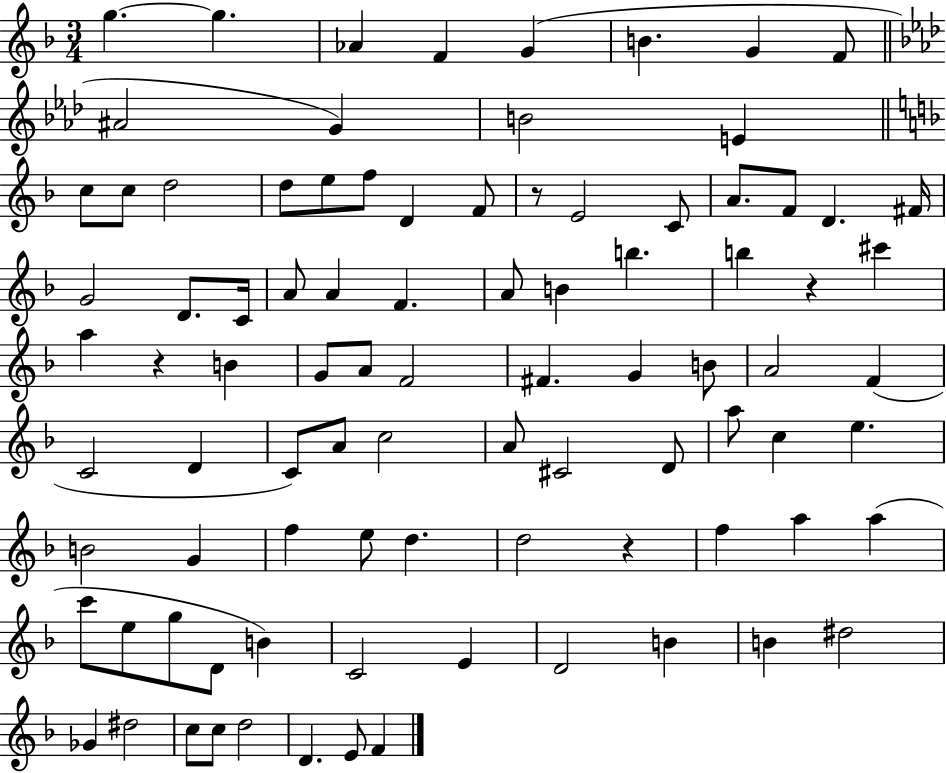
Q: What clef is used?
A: treble